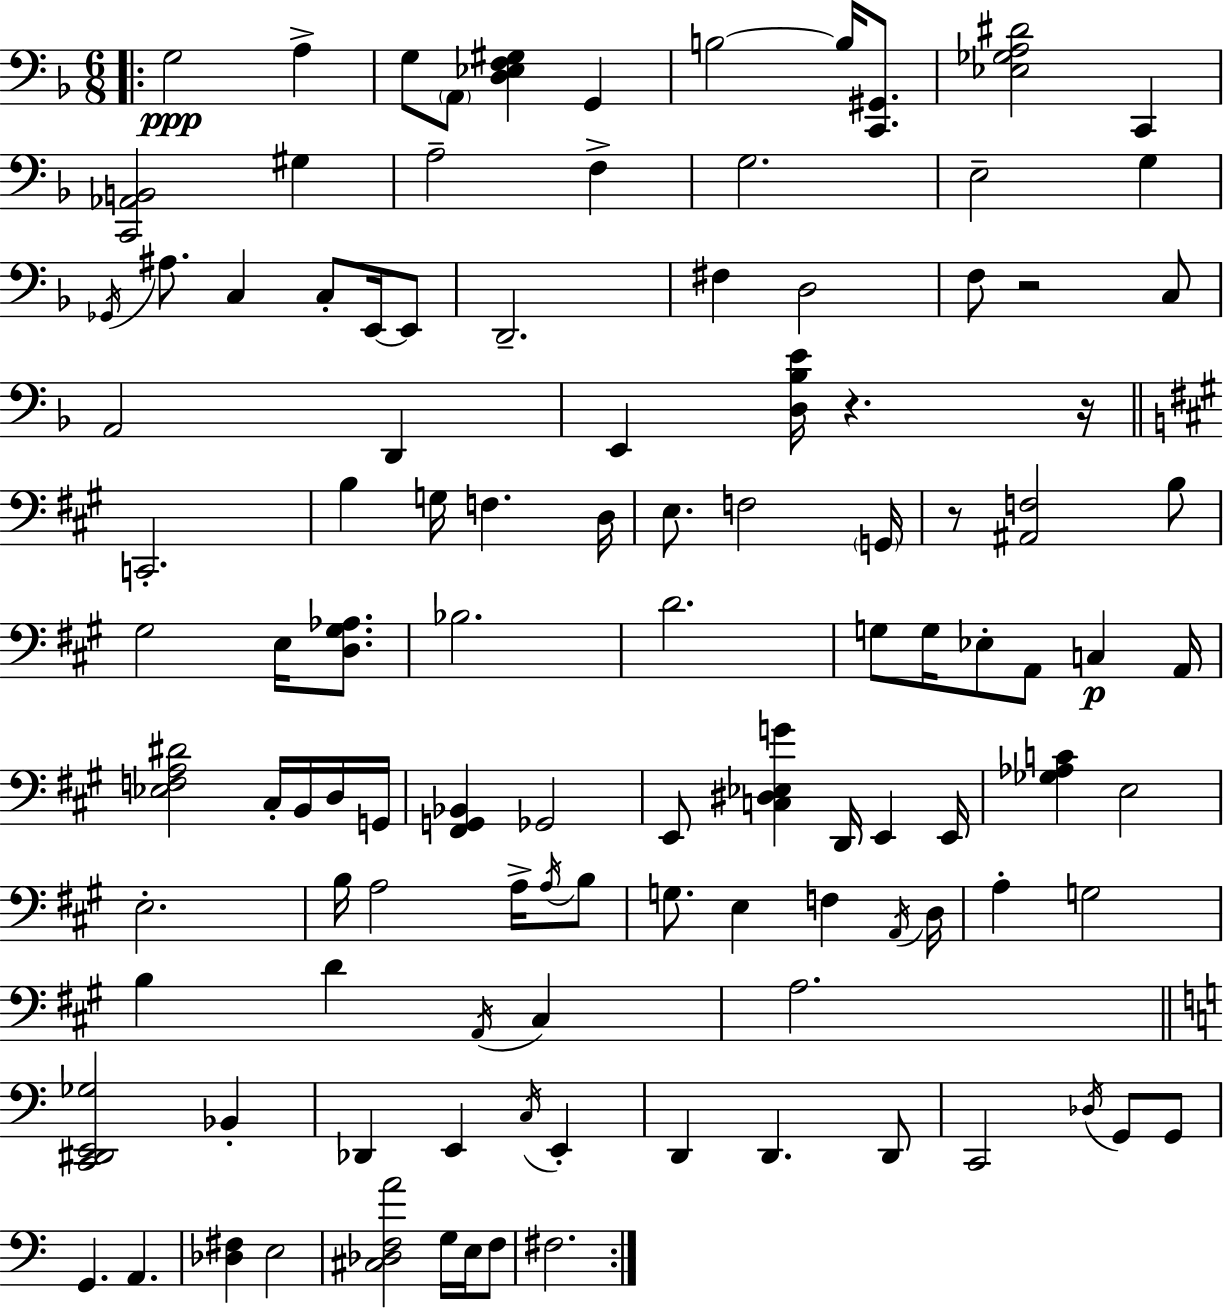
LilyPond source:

{
  \clef bass
  \numericTimeSignature
  \time 6/8
  \key f \major
  \repeat volta 2 { \bar ".|:" g2\ppp a4-> | g8 \parenthesize a,8 <d ees f gis>4 g,4 | b2~ b16 <c, gis,>8. | <ees ges a dis'>2 c,4 | \break <c, aes, b,>2 gis4 | a2-- f4-> | g2. | e2-- g4 | \break \acciaccatura { ges,16 } ais8. c4 c8-. e,16~ e,8 | d,2.-- | fis4 d2 | f8 r2 c8 | \break a,2 d,4 | e,4 <d bes e'>16 r4. r16 | \bar "||" \break \key a \major c,2.-. | b4 g16 f4. d16 | e8. f2 \parenthesize g,16 | r8 <ais, f>2 b8 | \break gis2 e16 <d gis aes>8. | bes2. | d'2. | g8 g16 ees8-. a,8 c4\p a,16 | \break <ees f a dis'>2 cis16-. b,16 d16 g,16 | <fis, g, bes,>4 ges,2 | e,8 <c dis ees g'>4 d,16 e,4 e,16 | <ges aes c'>4 e2 | \break e2.-. | b16 a2 a16-> \acciaccatura { a16 } b8 | g8. e4 f4 \acciaccatura { a,16 } d16 | a4-. g2 | \break b4 d'4 \acciaccatura { a,16 } cis4 | a2. | \bar "||" \break \key a \minor <c, dis, e, ges>2 bes,4-. | des,4 e,4 \acciaccatura { c16 } e,4-. | d,4 d,4. d,8 | c,2 \acciaccatura { des16 } g,8 g,8 | \break g,4. a,4. | <des fis>4 e2 | <cis des f a'>2 g16 e16 f8 | fis2. | \break }
}